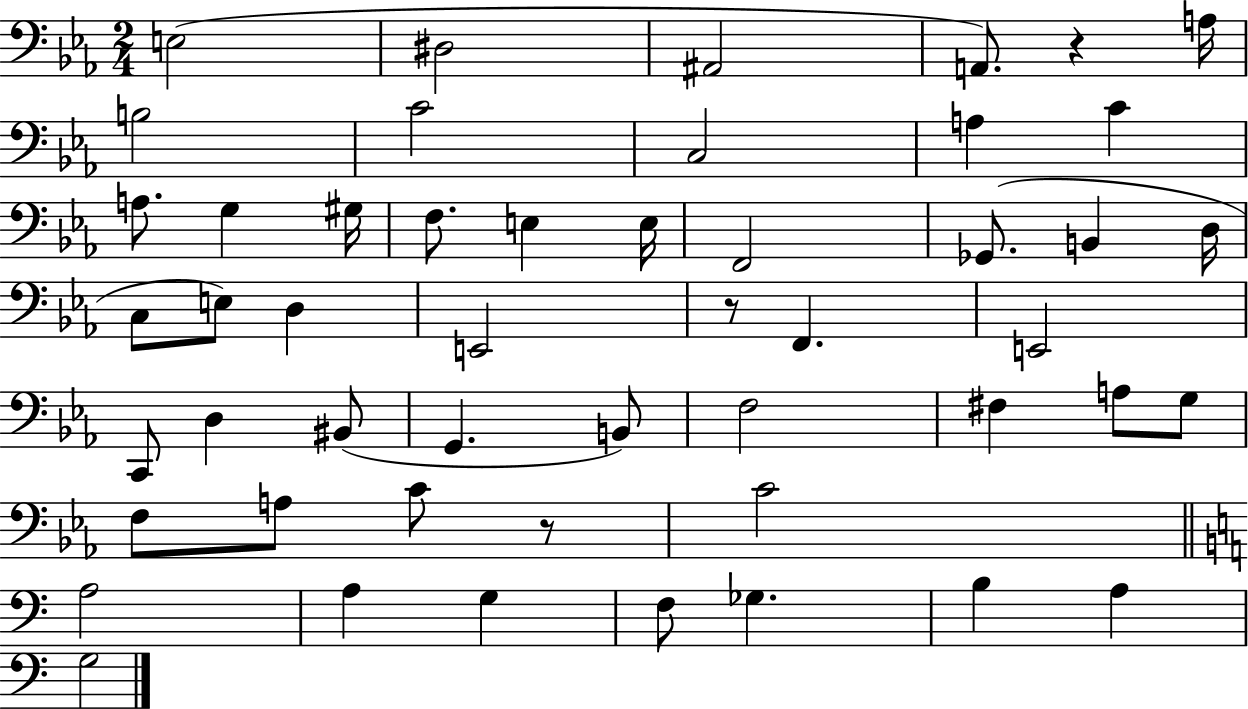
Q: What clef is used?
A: bass